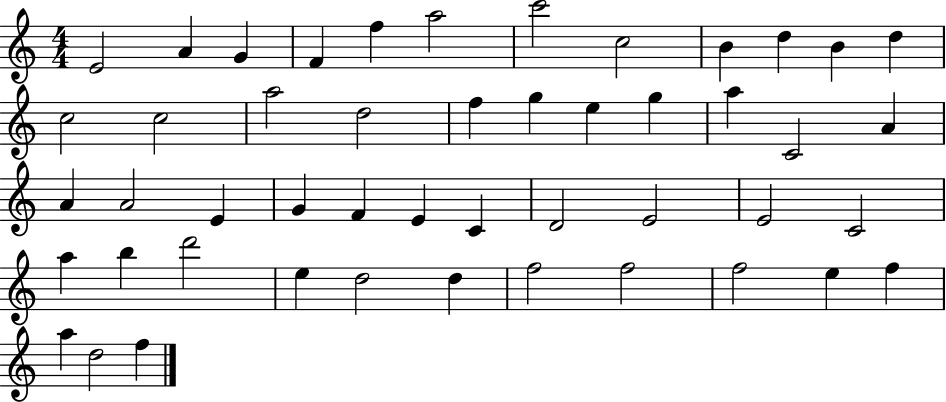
{
  \clef treble
  \numericTimeSignature
  \time 4/4
  \key c \major
  e'2 a'4 g'4 | f'4 f''4 a''2 | c'''2 c''2 | b'4 d''4 b'4 d''4 | \break c''2 c''2 | a''2 d''2 | f''4 g''4 e''4 g''4 | a''4 c'2 a'4 | \break a'4 a'2 e'4 | g'4 f'4 e'4 c'4 | d'2 e'2 | e'2 c'2 | \break a''4 b''4 d'''2 | e''4 d''2 d''4 | f''2 f''2 | f''2 e''4 f''4 | \break a''4 d''2 f''4 | \bar "|."
}